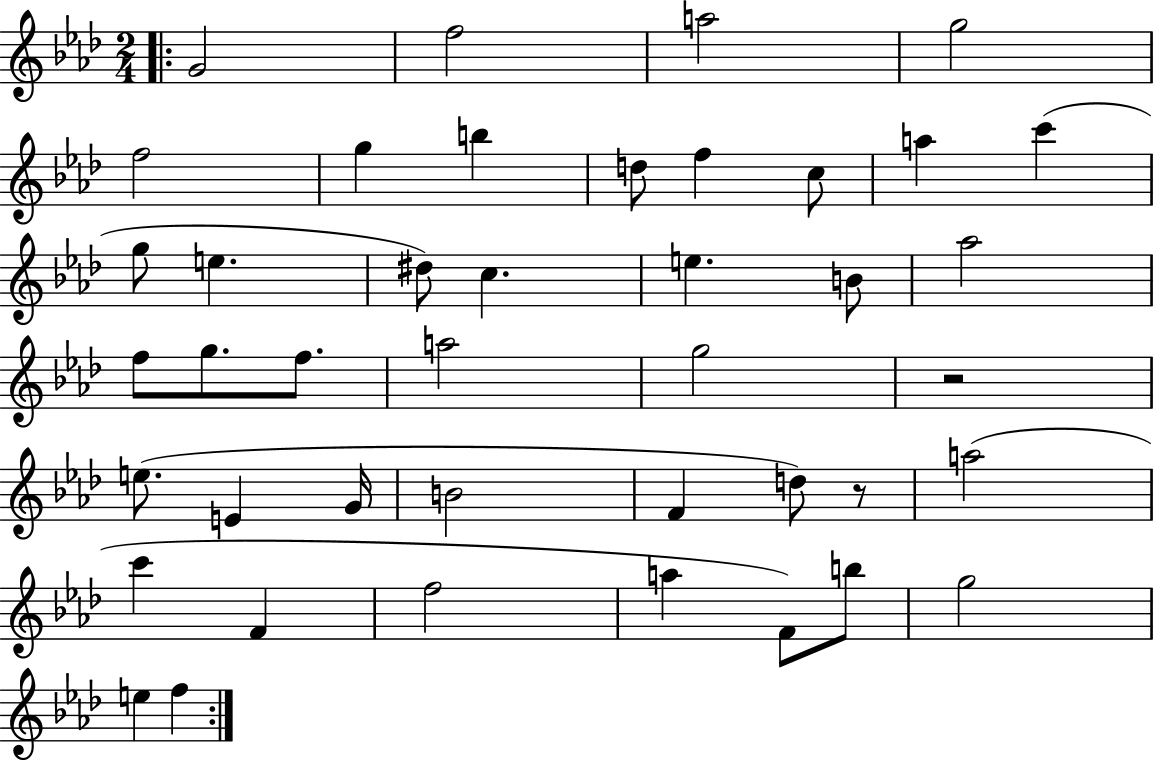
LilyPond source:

{
  \clef treble
  \numericTimeSignature
  \time 2/4
  \key aes \major
  \repeat volta 2 { \bar ".|:" g'2 | f''2 | a''2 | g''2 | \break f''2 | g''4 b''4 | d''8 f''4 c''8 | a''4 c'''4( | \break g''8 e''4. | dis''8) c''4. | e''4. b'8 | aes''2 | \break f''8 g''8. f''8. | a''2 | g''2 | r2 | \break e''8.( e'4 g'16 | b'2 | f'4 d''8) r8 | a''2( | \break c'''4 f'4 | f''2 | a''4 f'8) b''8 | g''2 | \break e''4 f''4 | }
}